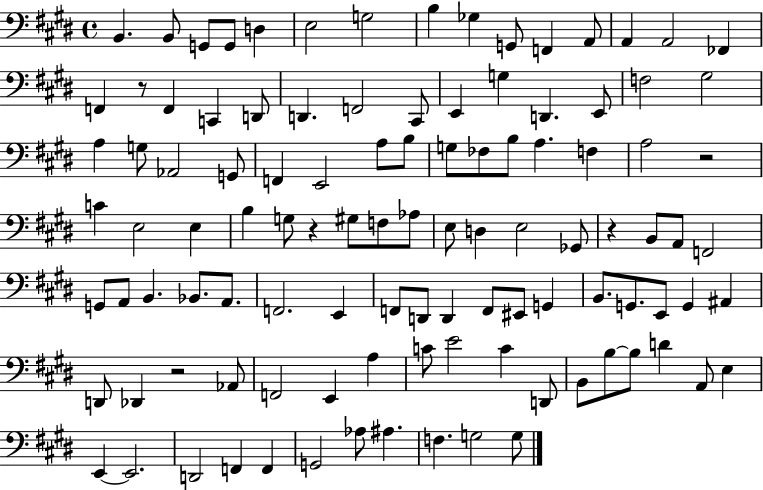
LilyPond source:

{
  \clef bass
  \time 4/4
  \defaultTimeSignature
  \key e \major
  b,4. b,8 g,8 g,8 d4 | e2 g2 | b4 ges4 g,8 f,4 a,8 | a,4 a,2 fes,4 | \break f,4 r8 f,4 c,4 d,8 | d,4. f,2 cis,8 | e,4 g4 d,4. e,8 | f2 gis2 | \break a4 g8 aes,2 g,8 | f,4 e,2 a8 b8 | g8 fes8 b8 a4. f4 | a2 r2 | \break c'4 e2 e4 | b4 g8 r4 gis8 f8 aes8 | e8 d4 e2 ges,8 | r4 b,8 a,8 f,2 | \break g,8 a,8 b,4. bes,8. a,8. | f,2. e,4 | f,8 d,8 d,4 f,8 eis,8 g,4 | b,8. g,8. e,8 g,4 ais,4 | \break d,8 des,4 r2 aes,8 | f,2 e,4 a4 | c'8 e'2 c'4 d,8 | b,8 b8~ b8 d'4 a,8 e4 | \break e,4~ e,2. | d,2 f,4 f,4 | g,2 aes8 ais4. | f4. g2 g8 | \break \bar "|."
}